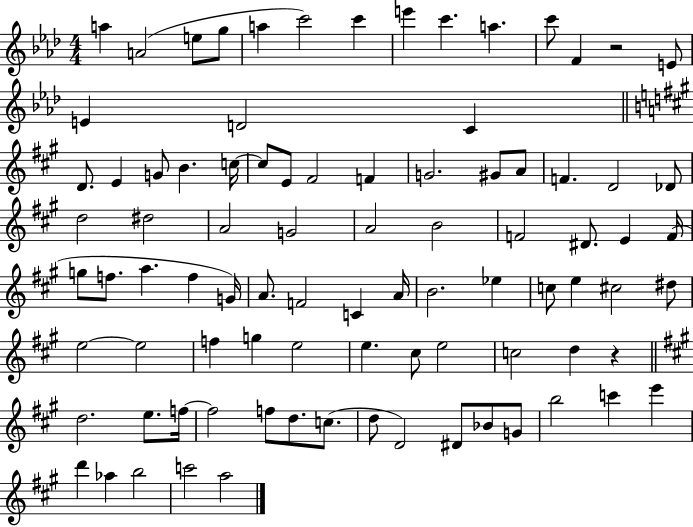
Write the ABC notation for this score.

X:1
T:
M:4/4
L:1/8
K:Ab
=a2 (=A4 =e g | =a2 c'4) c'2 | =e'2 c'3 =a3 | c' F2 z4 =E |
=E2 =D4 C2 ||
K:A
D3/2 E2 =G B3 =c/2- | =c E F4 =F2 | =G6 ^G A | =F3 D4 _D |
d4 ^d4 | A4 =G4 | A4 B4 | =F4 ^D3/2 E2 (=F/2 |
=g =f3/2 a3 =f2 =G/2) | A3/2 =F4 =C2 A/2 | B6 _e2 | =c e2 ^c4 ^d |
e4- e4 | =f2 =g2 e4 | e3 c e4 | =c4 d2 z2 ||
K:A
d6 e3/2 =f/2- | =f4 =f d3/2 (=c3/2 | d D4) ^D _B =G | b4 =c'2 e'2 |
d'2 _a2 b4 | =c'4 a4 |]